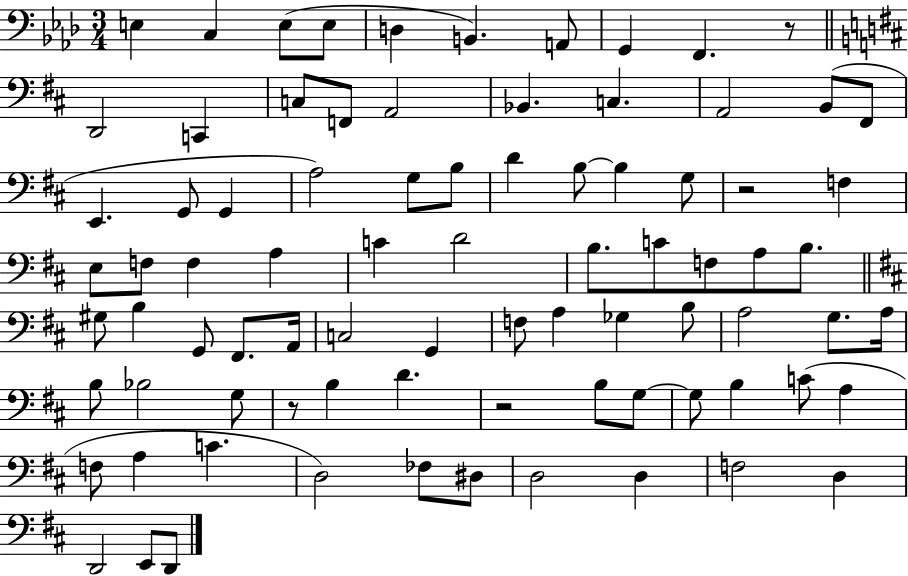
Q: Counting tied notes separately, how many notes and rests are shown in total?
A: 83